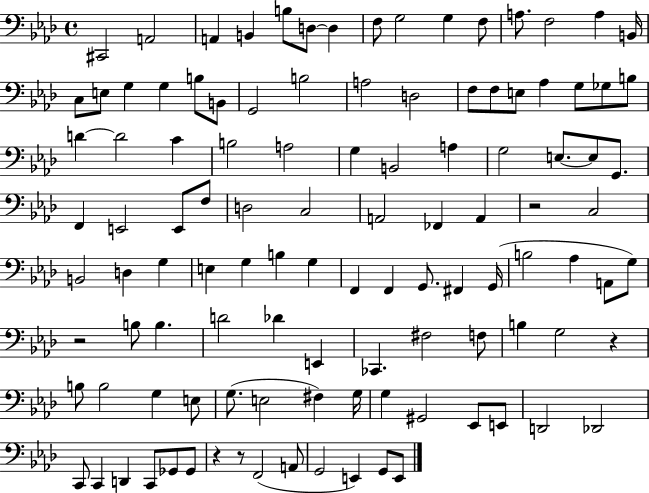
{
  \clef bass
  \time 4/4
  \defaultTimeSignature
  \key aes \major
  cis,2 a,2 | a,4 b,4 b8 d8~ d4 | f8 g2 g4 f8 | a8. f2 a4 b,16 | \break c8 e8 g4 g4 b8 b,8 | g,2 b2 | a2 d2 | f8 f8 e8 aes4 g8 ges8 b8 | \break d'4~ d'2 c'4 | b2 a2 | g4 b,2 a4 | g2 e8.~ e8 g,8. | \break f,4 e,2 e,8 f8 | d2 c2 | a,2 fes,4 a,4 | r2 c2 | \break b,2 d4 g4 | e4 g4 b4 g4 | f,4 f,4 g,8. fis,4 g,16( | b2 aes4 a,8 g8) | \break r2 b8 b4. | d'2 des'4 e,4 | ces,4. fis2 f8 | b4 g2 r4 | \break b8 b2 g4 e8 | g8.( e2 fis4) g16 | g4 gis,2 ees,8 e,8 | d,2 des,2 | \break c,8 c,4 d,4 c,8 ges,8 ges,8 | r4 r8 f,2( a,8 | g,2 e,4) g,8 e,8 | \bar "|."
}